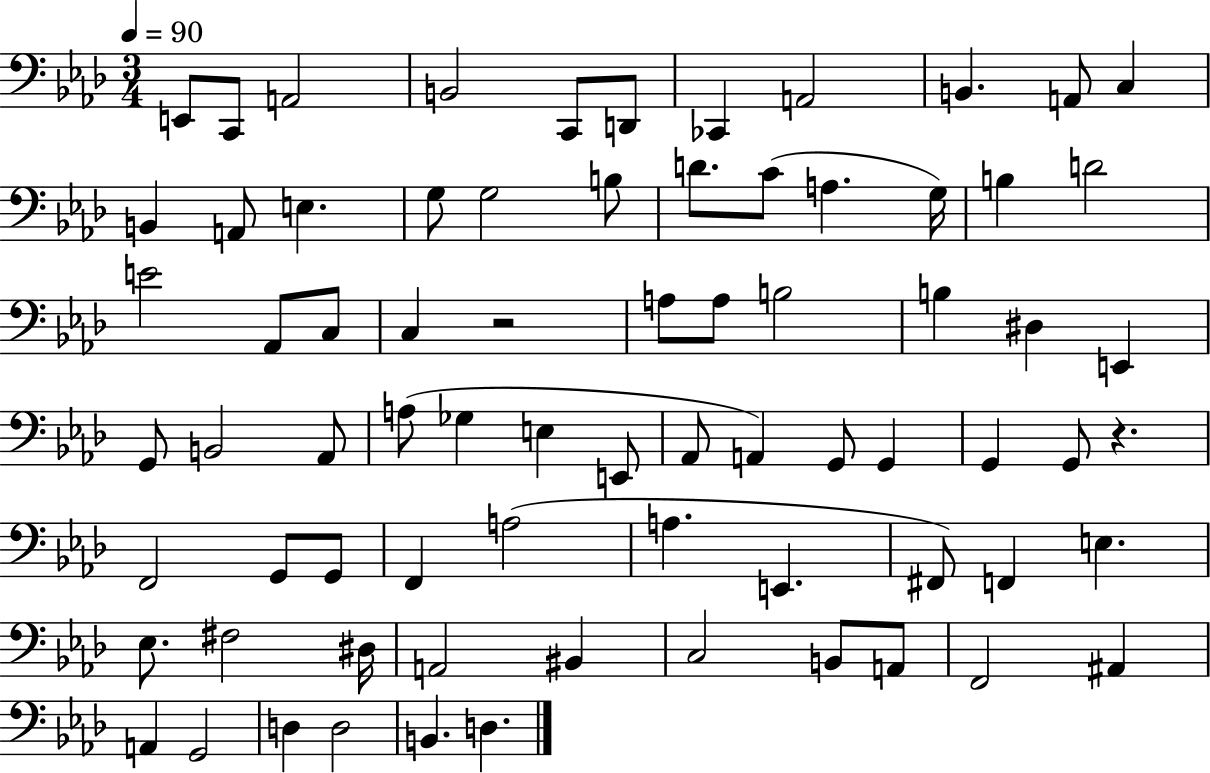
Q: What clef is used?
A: bass